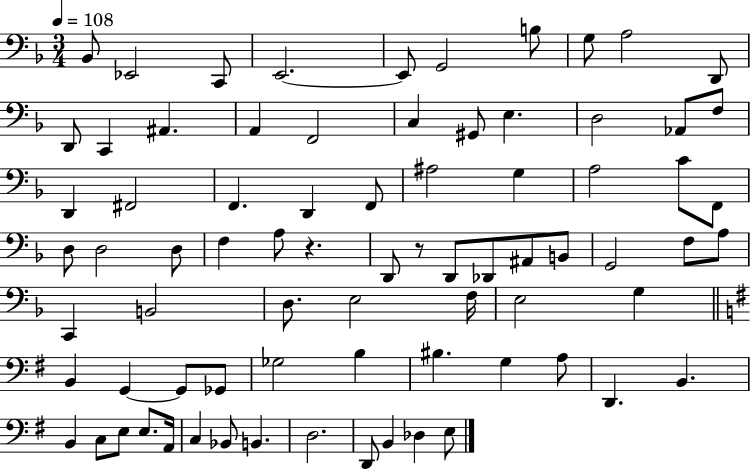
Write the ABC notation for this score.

X:1
T:
M:3/4
L:1/8
Q:1/4=108
K:F clef=bass
B,, _E,,4 C,, | E,,6- | E,, G,,4 =B, | G, A,4 D,, |
D,, C,,2 ^A,,3 | A,,2 F,,4 | C,2 ^G,, E,3 | D,4 _A,, F, |
D,,2 ^F,,4 | F,,3 D,,2 F,, | ^A,4 G,2 | A,4 C F,, |
D, D,4 D, | F,2 A, z3 | D,, z D,, _D,, ^A,, =B,, | G,,4 F, A, |
C,,2 =B,,4 | D,3/2 E,4 F,/2 | E,4 G,2 ||
K:G clef=bass
B,,2 G,,2- G,, _G,, | _G,4 B,2 | ^B,3 G,2 A, | D,,3 B,,3 |
B,,2 C, E, E,3/2 A,,/2 | C,2 _B,, =B,,3 | D,6 | D,, B,,2 _D,2 E, |]